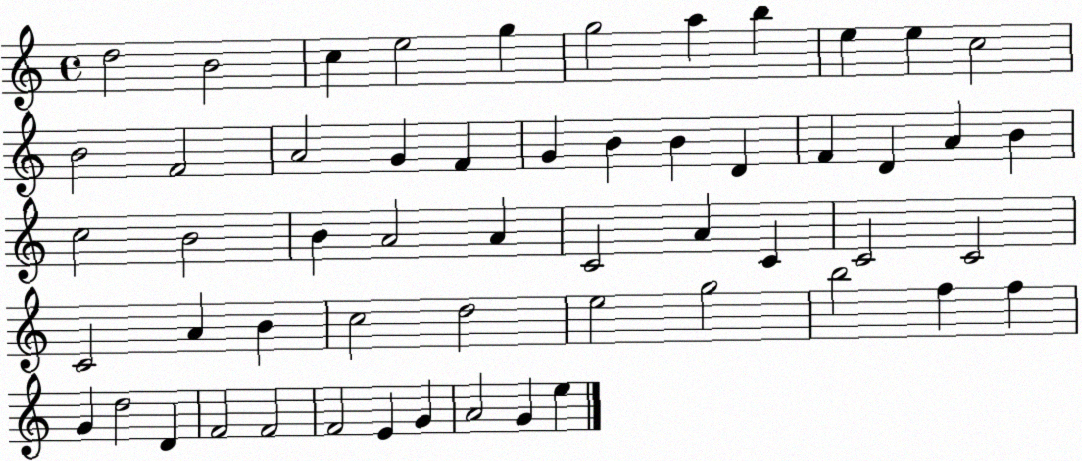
X:1
T:
M:C
L:1/8
K:C
d4 B4 | c2 e4 g2 | g4 a2 b2 | e2 e2 c4 |
B4 F4 | A4 G2 F2 | G2 B2 B2 D2 | F2 D2 A2 B2 |
c4 B4 | B2 A4 A2 | C4 A2 C2 | C4 C4 |
C4 A2 B2 | c4 d4 | e4 g4 | b4 f2 f2 |
G2 d4 D2 | F4 F4 | F4 E2 G2 | A4 G2 e2 |]